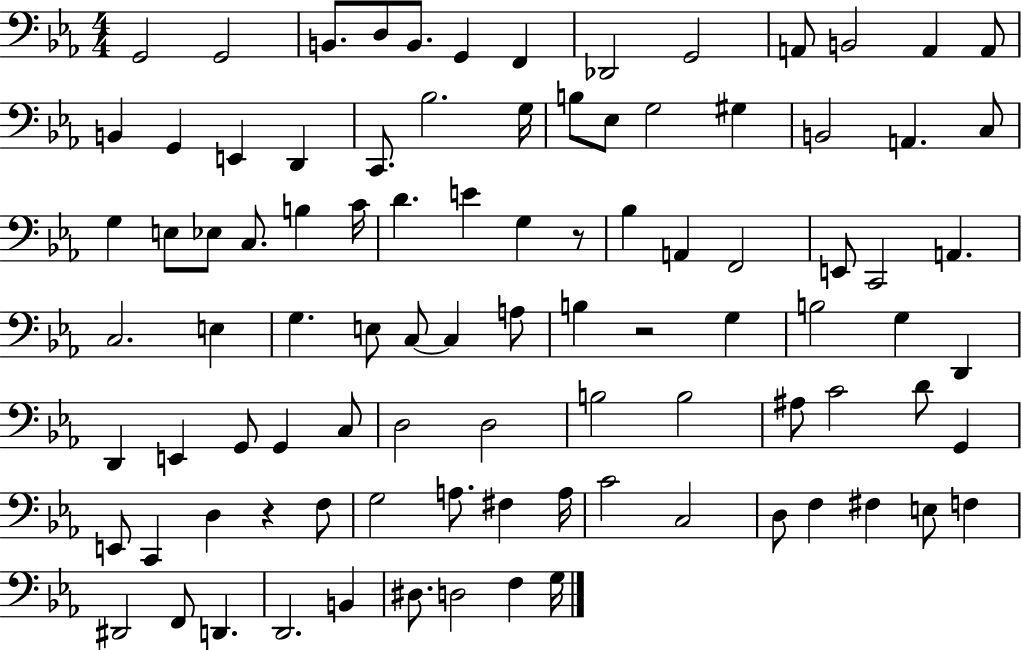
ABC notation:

X:1
T:
M:4/4
L:1/8
K:Eb clef=bass
G,,4 G,,4 | =B,,3/2 D, =B,,3/2 G,,2 F,,2 | _D,,4 G,,4 | =A,, =B,,4 =A,,2 =A,, |
=B,,2 G,,2 =E,,2 D,,2 | C,,3/2 B,6 G,/2 | =B, E, G,4 ^G,2 | =B,,4 =A,,3 C, |
G,2 =E, _E, C,3/2 =B,2 C/2 | D3 =E2 G,2 z | B,2 =A,,2 F,,4 | =E,, C,,4 =A,,3 |
C,6 =E,2 | G,3 =E, C,- C,2 =A, | =B,2 z4 G,2 | =B,4 G,2 D,,2 |
D,,2 =E,,2 G,, G,,2 C, | D,4 D,4 | =B,4 =B,4 | ^A, C4 D G,,2 |
=E,, C,,2 D,2 z2 F, | G,4 =A,3/2 ^F,2 =A,/2 | C4 C,4 | D, F,2 ^F,2 =E, =F,2 |
^D,,4 F,, =D,,3 | D,,6 =B,,2 | ^D,3/2 =D,4 F,2 G,/2 |]